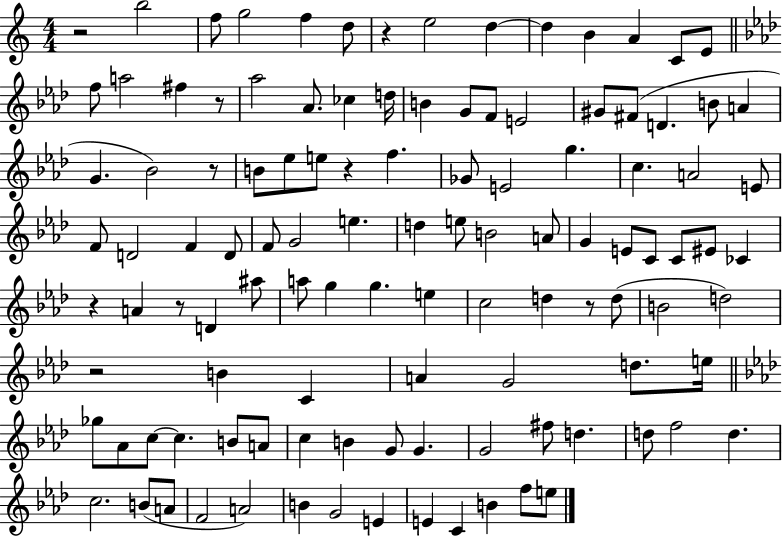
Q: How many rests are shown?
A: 9